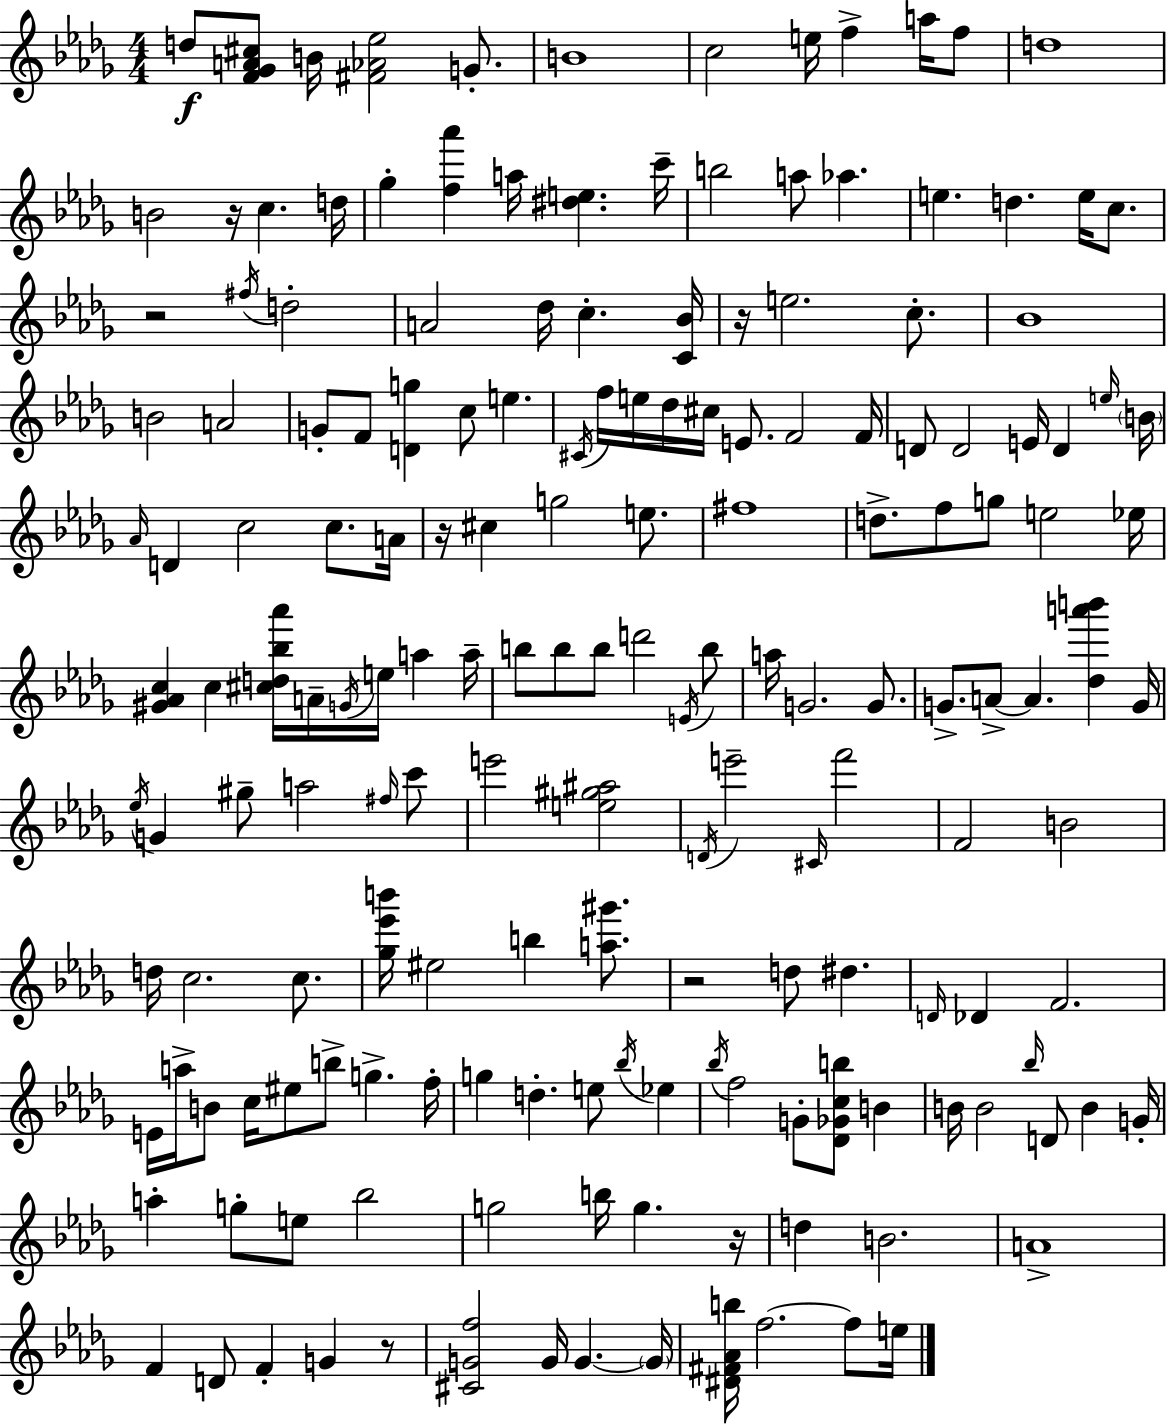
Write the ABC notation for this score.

X:1
T:
M:4/4
L:1/8
K:Bbm
!f!=d [FG=A^c] =B/2 [^F_Ae]4 .=G3/2 | =B8 | c4 =e/2 !accent!f2 =a/2 f | =d8 |
=B4 z/2 c3 =d/2 | .g2 [fa']2 =a/2 [^d=e]3 !tenuto!c'/2 | =b4 =a _a3 | =e3 =d3 =e/2 c3/2 |
z4 {/^f/2} .=d4 | =A4 d/2 .c3 [CB]/2 | z/2 =e6 .c3/2 | B8 |
=B4 =A4 | .=G F [=D=g]2 c =e3 | {/^C/2} f/2 =e/2 d/2 ^c/2 =E3/2 F4 F/2 | =D =D4 =E/2 =D2 {=e/2} =B/2 |
{A/2} =D2 c4 c3/2 =A/2 | z/2 ^c2 =g4 =e3/2 | ^f8 | !accent!=d3/2 f =g =e4 _e/2 |
[^GAc]2 c2 [^c=dba']/2 !tenuto!=A/2 {/=G/2} =e/2 =a2 !tenuto!=a/2 | =b =b =b =d'4 {/=E/2} =b | =a/2 =G6 =G3/2 | !accent!=G3/2 !accent!=A- =A3 [d=a'=b']2 =G/2 |
{/e/2} =G2 !tenuto!^g =a4 {^f/2} c' | =e'4 [=e^g^a]4 | {/=D/2} !tenuto!=e'4 {^C/2} f'4 | F4 =B4 |
=d/2 c6 c3/2 | [ge'=b']/2 ^e4 =b2 [=a^g']3/2 | z4 =d ^d3 | {=D/2} _D2 F6 |
=E/2 !accent!=a/2 =B c/2 ^e !accent!=b !accent!=g3 .f/2 | =g2 .=d3 =e {/b/2} _e2 | {/b/2} f4 .=G [D_Gc=b] =B2 | =B/2 =B4 {_b/2} =D =B2 .=G/2 |
.=a2 .=g =e b4 | =g4 =b/2 =g3 z/2 | =d2 =B6 | !accent!=A8 |
F2 =D .F2 =G2 z | [^C=Gf]4 =G/2 =G3- =G/2 | [^D^FA=b]/2 =f6- =f =e/2 |]